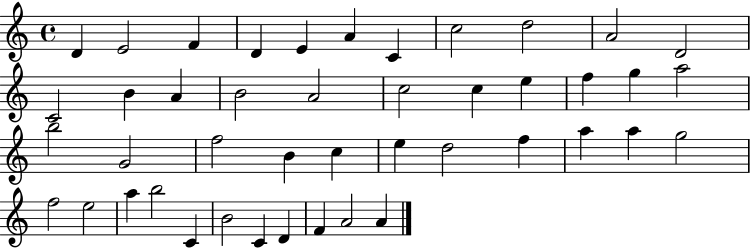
{
  \clef treble
  \time 4/4
  \defaultTimeSignature
  \key c \major
  d'4 e'2 f'4 | d'4 e'4 a'4 c'4 | c''2 d''2 | a'2 d'2 | \break c'2 b'4 a'4 | b'2 a'2 | c''2 c''4 e''4 | f''4 g''4 a''2 | \break b''2 g'2 | f''2 b'4 c''4 | e''4 d''2 f''4 | a''4 a''4 g''2 | \break f''2 e''2 | a''4 b''2 c'4 | b'2 c'4 d'4 | f'4 a'2 a'4 | \break \bar "|."
}